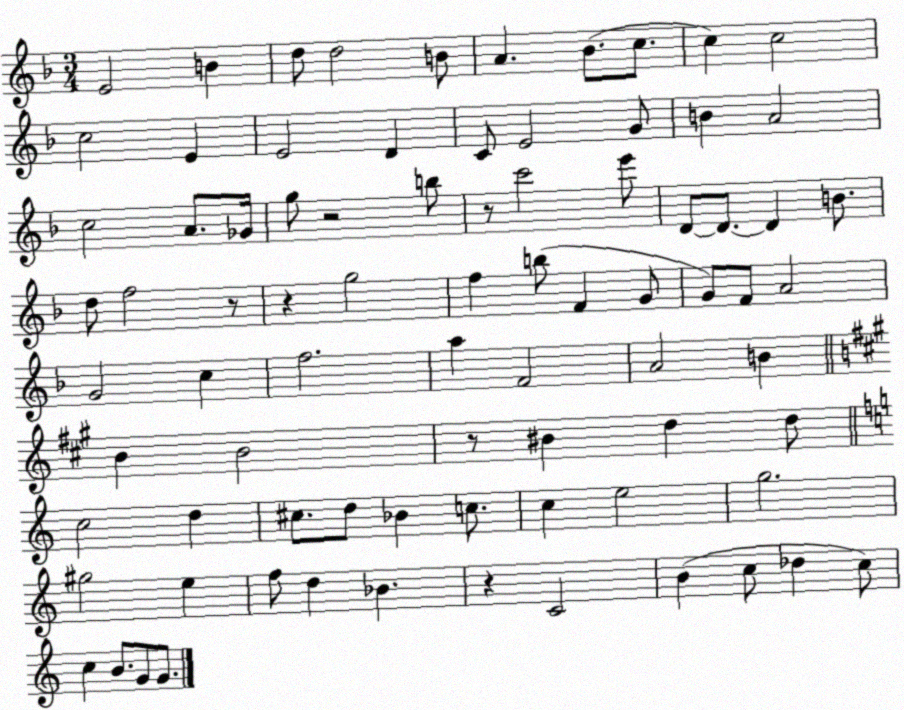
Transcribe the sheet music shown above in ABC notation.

X:1
T:
M:3/4
L:1/8
K:F
E4 =B2 | d d4 =B | A3 (B3/2 c3/2 | c2) c4 |
c4 E2 | E4 D2 | C E4 G | =B2 A4 |
c4 A3/2 _G/2 | g z4 =b | z c'4 e' | D- D3/2- D2 =B3/2 |
d f4 z | z2 g4 | f2 (=b F2 G | G) F A4 |
G4 c2 | f6 | a2 F4 | A4 =B2 ||
K:A
B2 B4 | z ^B2 d2 d ||
K:C
c4 d2 | ^c3/2 d _B2 =c3/2 | c2 e4 | g6 |
^g4 e2 | f d2 _B3 | z2 C4 | (B2 c _d2 c) |
c2 B3/2 G G3/2 |]